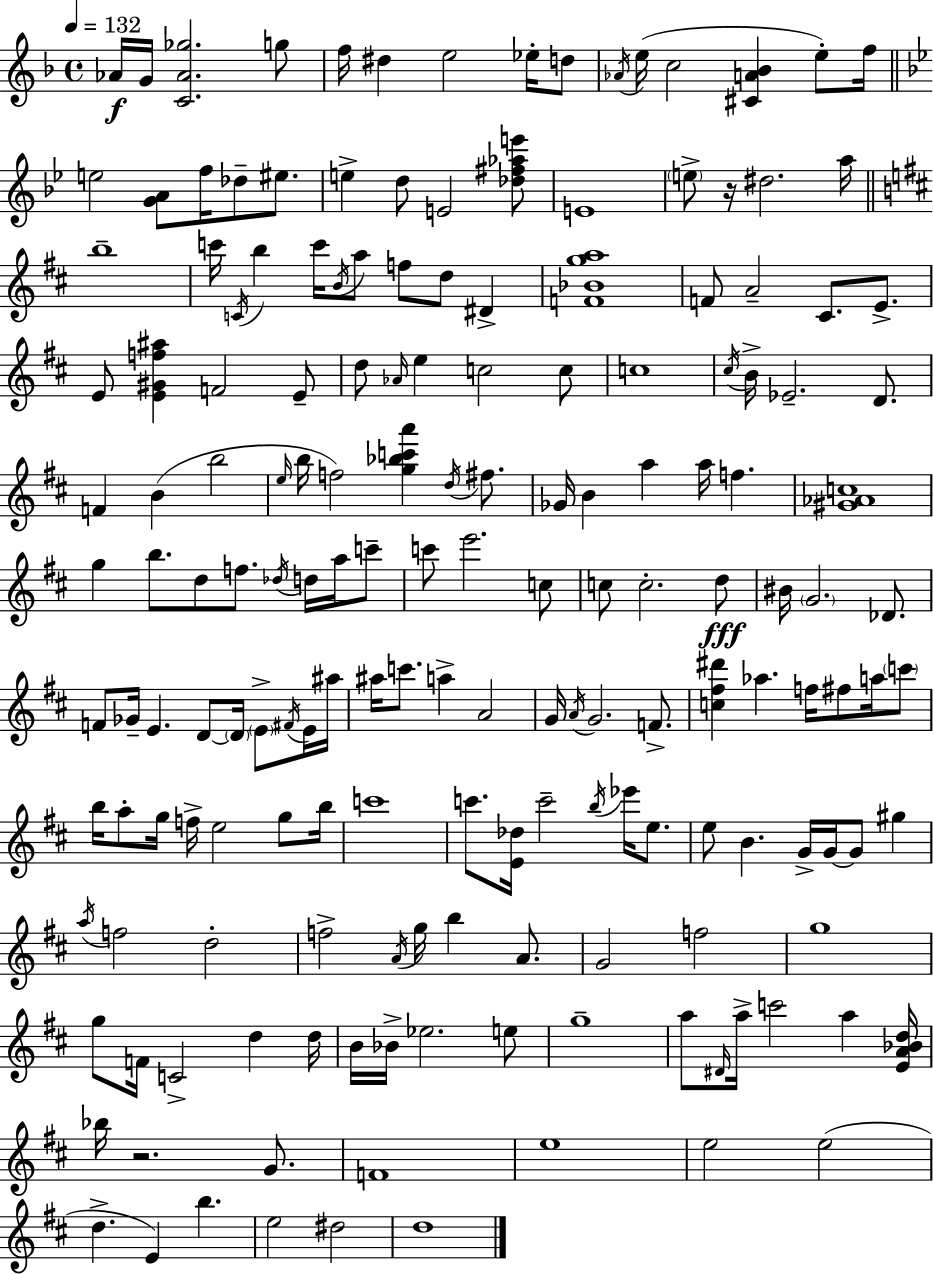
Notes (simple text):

Ab4/s G4/s [C4,Ab4,Gb5]/h. G5/e F5/s D#5/q E5/h Eb5/s D5/e {Ab4/s} E5/s C5/h [C#4,A4,Bb4]/q E5/e F5/s E5/h [G4,A4]/e F5/s Db5/e E#5/e. E5/q D5/e E4/h [Db5,F#5,Ab5,E6]/e E4/w E5/e R/s D#5/h. A5/s B5/w C6/s {C4/s} B5/q C6/s {B4/s} A5/e F5/e D5/e D#4/q [F4,Bb4,G5,A5]/w F4/e A4/h C#4/e. E4/e. E4/e [E4,G#4,F5,A#5]/q F4/h E4/e D5/e {Ab4/s} E5/q C5/h C5/e C5/w {C#5/s} B4/s Eb4/h. D4/e. F4/q B4/q B5/h {E5/s} B5/s F5/h [G5,Bb5,C6,A6]/q {D5/s} F#5/e. Gb4/s B4/q A5/q A5/s F5/q. [G#4,Ab4,C5]/w G5/q B5/e. D5/e F5/e. {Db5/s} D5/s A5/s C6/e C6/e E6/h. C5/e C5/e C5/h. D5/e B#4/s G4/h. Db4/e. F4/e Gb4/s E4/q. D4/e D4/s E4/e {F#4/s} E4/s A#5/s A#5/s C6/e. A5/q A4/h G4/s {A4/s} G4/h. F4/e. [C5,F#5,D#6]/q Ab5/q. F5/s F#5/e A5/s C6/e B5/s A5/e G5/s F5/s E5/h G5/e B5/s C6/w C6/e. [E4,Db5]/s C6/h {B5/s} Eb6/s E5/e. E5/e B4/q. G4/s G4/s G4/e G#5/q {A5/s} F5/h D5/h F5/h {A4/s} G5/s B5/q A4/e. G4/h F5/h G5/w G5/e F4/s C4/h D5/q D5/s B4/s Bb4/s Eb5/h. E5/e G5/w A5/e {D#4/s} A5/s C6/h A5/q [E4,A4,Bb4,D5]/s Bb5/s R/h. G4/e. F4/w E5/w E5/h E5/h D5/q. E4/q B5/q. E5/h D#5/h D5/w